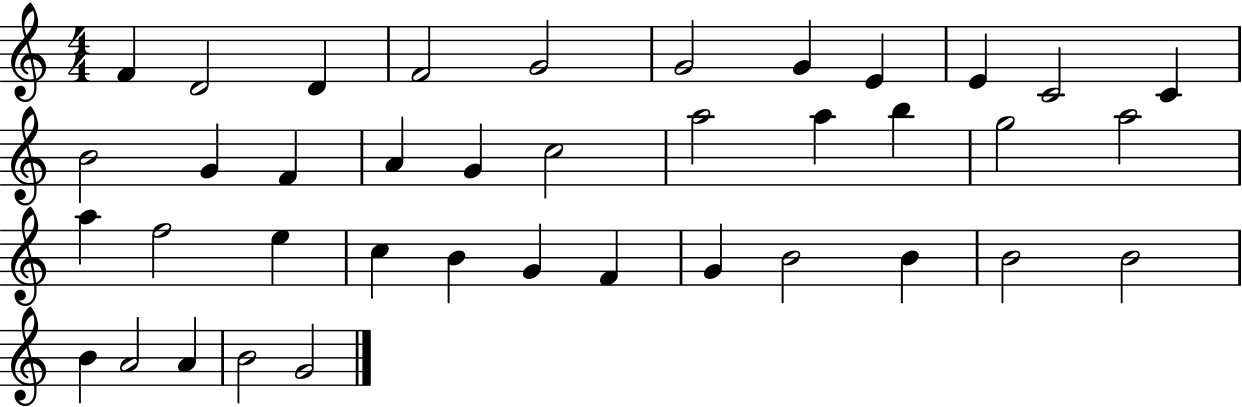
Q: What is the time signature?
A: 4/4